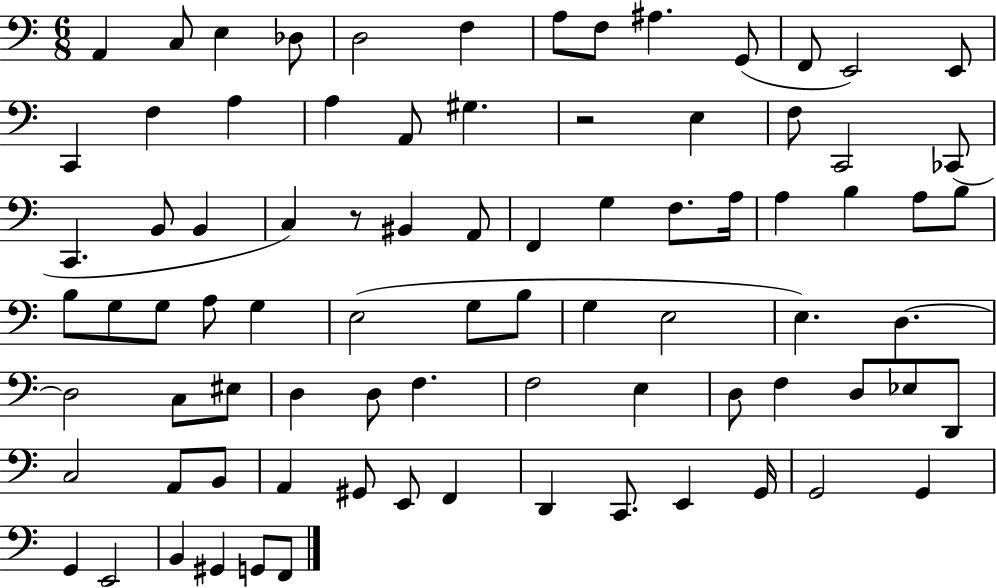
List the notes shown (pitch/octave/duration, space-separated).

A2/q C3/e E3/q Db3/e D3/h F3/q A3/e F3/e A#3/q. G2/e F2/e E2/h E2/e C2/q F3/q A3/q A3/q A2/e G#3/q. R/h E3/q F3/e C2/h Cb2/e C2/q. B2/e B2/q C3/q R/e B#2/q A2/e F2/q G3/q F3/e. A3/s A3/q B3/q A3/e B3/e B3/e G3/e G3/e A3/e G3/q E3/h G3/e B3/e G3/q E3/h E3/q. D3/q. D3/h C3/e E#3/e D3/q D3/e F3/q. F3/h E3/q D3/e F3/q D3/e Eb3/e D2/e C3/h A2/e B2/e A2/q G#2/e E2/e F2/q D2/q C2/e. E2/q G2/s G2/h G2/q G2/q E2/h B2/q G#2/q G2/e F2/e